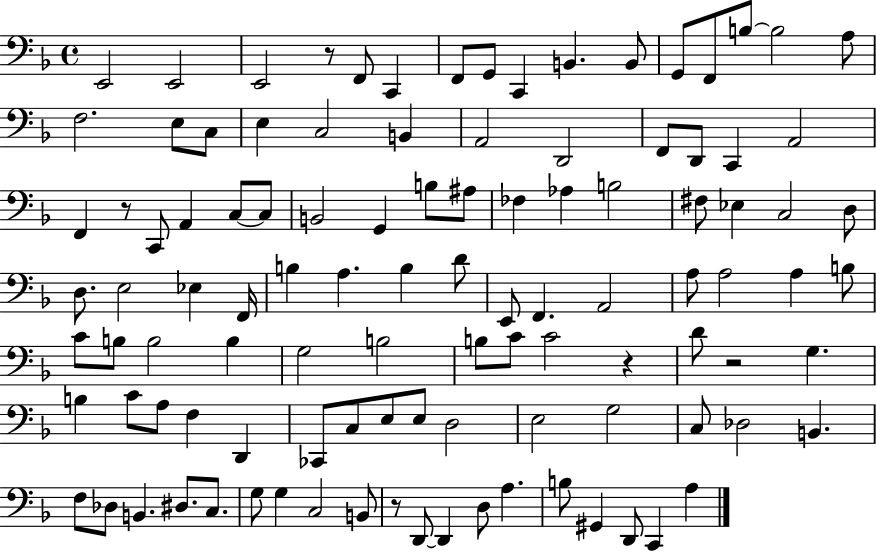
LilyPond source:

{
  \clef bass
  \time 4/4
  \defaultTimeSignature
  \key f \major
  e,2 e,2 | e,2 r8 f,8 c,4 | f,8 g,8 c,4 b,4. b,8 | g,8 f,8 b8~ b2 a8 | \break f2. e8 c8 | e4 c2 b,4 | a,2 d,2 | f,8 d,8 c,4 a,2 | \break f,4 r8 c,8 a,4 c8~ c8 | b,2 g,4 b8 ais8 | fes4 aes4 b2 | fis8 ees4 c2 d8 | \break d8. e2 ees4 f,16 | b4 a4. b4 d'8 | e,8 f,4. a,2 | a8 a2 a4 b8 | \break c'8 b8 b2 b4 | g2 b2 | b8 c'8 c'2 r4 | d'8 r2 g4. | \break b4 c'8 a8 f4 d,4 | ces,8 c8 e8 e8 d2 | e2 g2 | c8 des2 b,4. | \break f8 des8 b,4. dis8. c8. | g8 g4 c2 b,8 | r8 d,8~ d,4 d8 a4. | b8 gis,4 d,8 c,4 a4 | \break \bar "|."
}